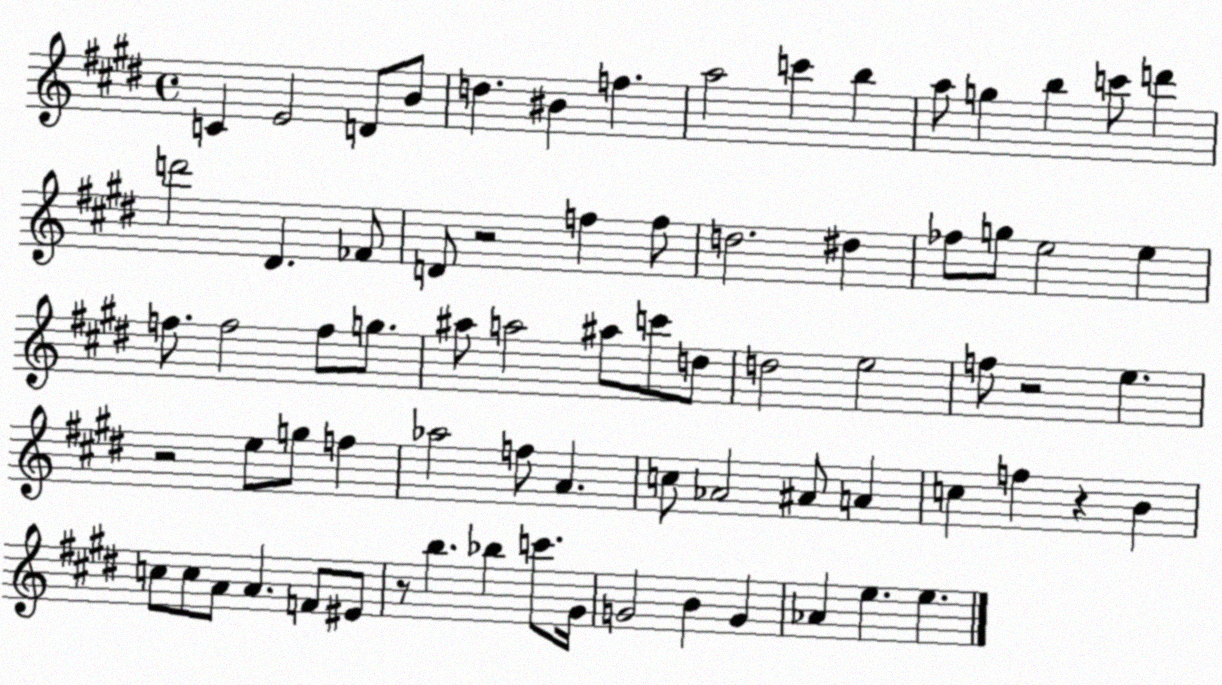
X:1
T:
M:C
L:1/8
K:E
=C2 E4 =D B | =d3 ^B2 =f3 | a4 =c'2 b2 | a =g2 b2 =c' =d'2 |
=d'4 ^D3 _F | =D z4 =f2 =f | =d6 ^d2 | _f =g e4 e2 |
=f3/2 =f4 =f =g3/2 | ^a =a4 ^a =c' =d | =d4 e4 | =f z4 e3 |
z4 e =g =f2 | _a4 =f =A3 | =c _A4 ^A =A2 | =c2 =f2 z2 B2 |
=c =c A A3 =F ^E | z b3 _b2 =c'3/2 G/2 | =G4 B2 =G2 | _A2 e3 e3 |]